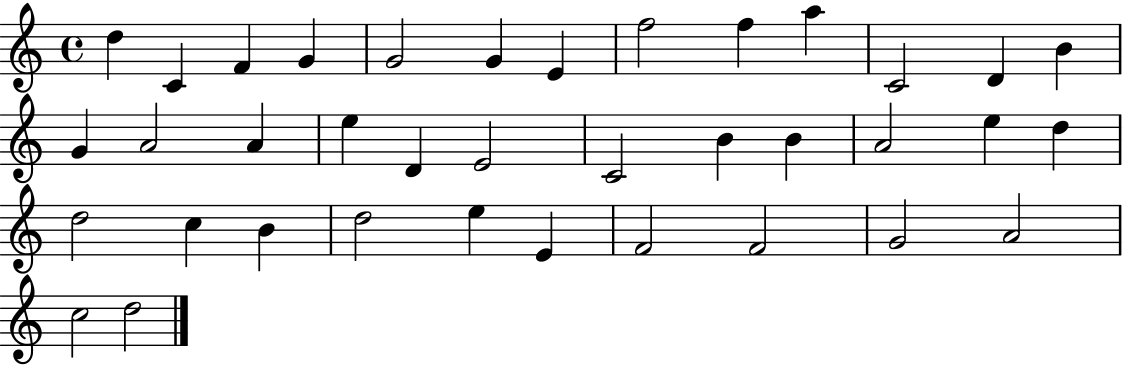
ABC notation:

X:1
T:
M:C
L:1/8
K:C
d2 C2 F2 G2 | G4 G2 E2 | f4 f2 a2 | C4 D2 B2 |
G2 A4 A2 | e2 D2 E4 | C4 B2 B2 | A4 e2 d2 |
d4 c2 B2 | d4 e2 E2 | F4 F4 | G4 A4 |
c4 d4 |]